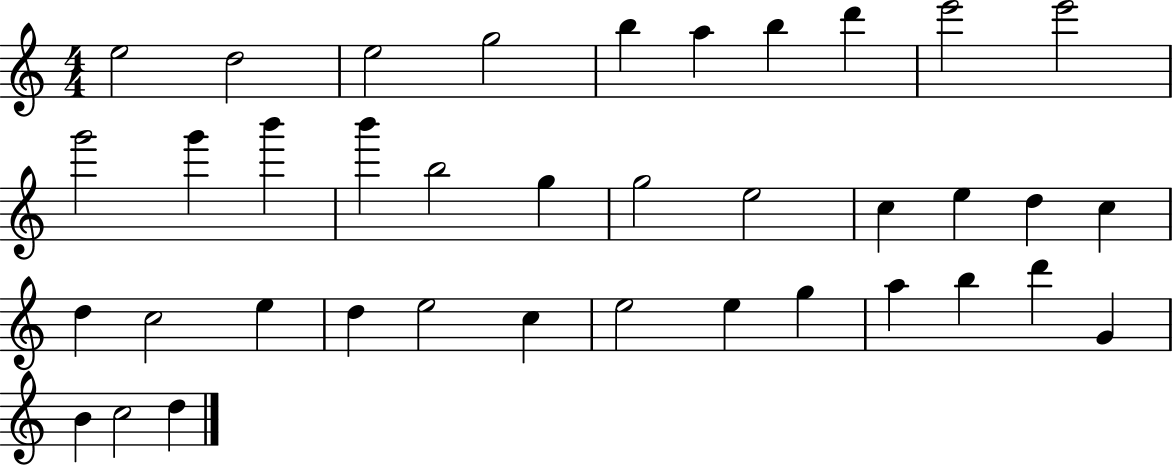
E5/h D5/h E5/h G5/h B5/q A5/q B5/q D6/q E6/h E6/h G6/h G6/q B6/q B6/q B5/h G5/q G5/h E5/h C5/q E5/q D5/q C5/q D5/q C5/h E5/q D5/q E5/h C5/q E5/h E5/q G5/q A5/q B5/q D6/q G4/q B4/q C5/h D5/q